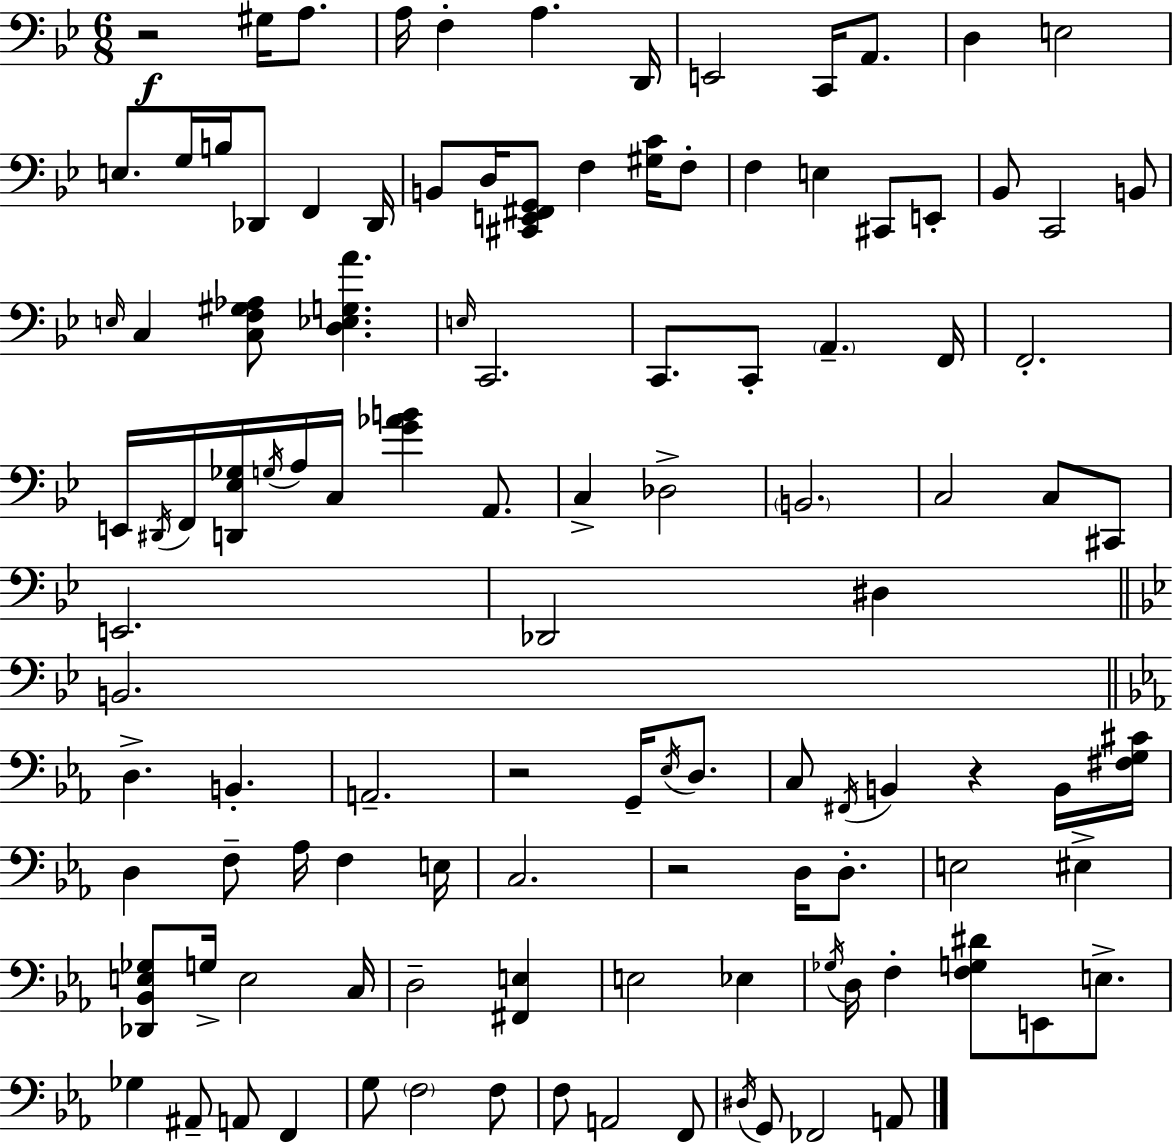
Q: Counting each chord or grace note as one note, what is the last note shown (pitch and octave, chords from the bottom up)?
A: A2